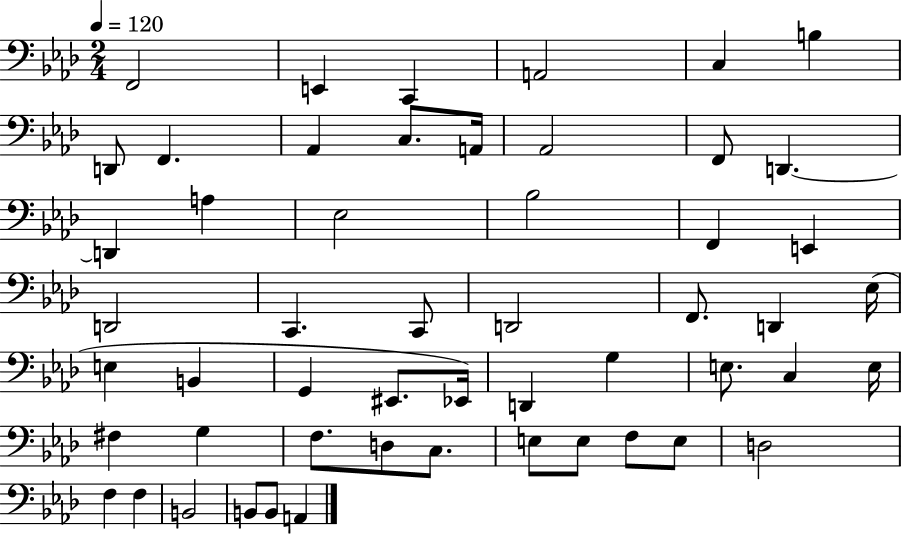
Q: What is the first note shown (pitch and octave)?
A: F2